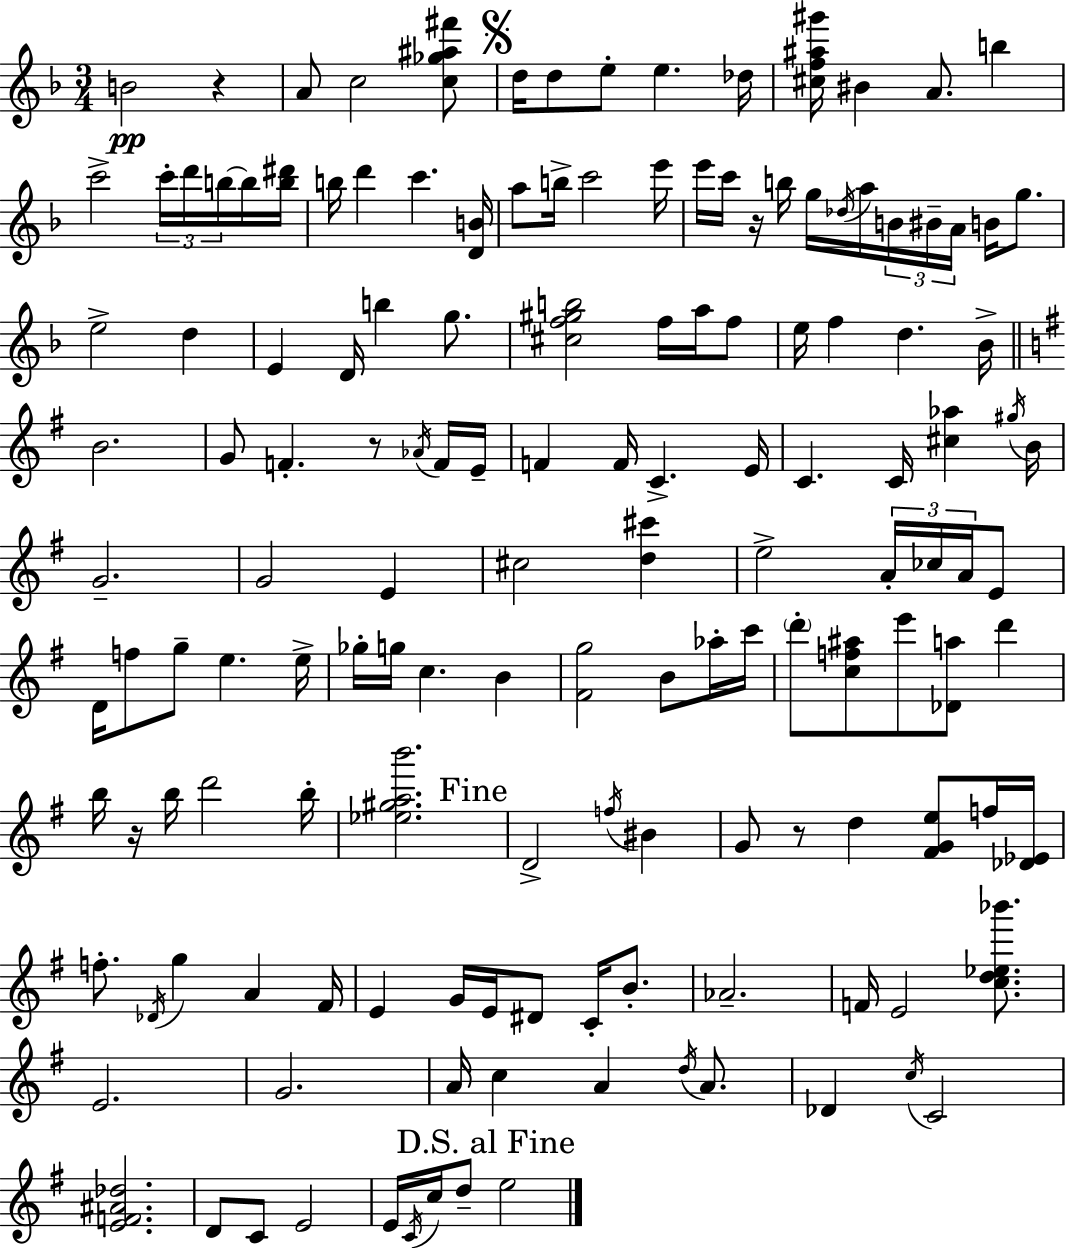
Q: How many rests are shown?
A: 5